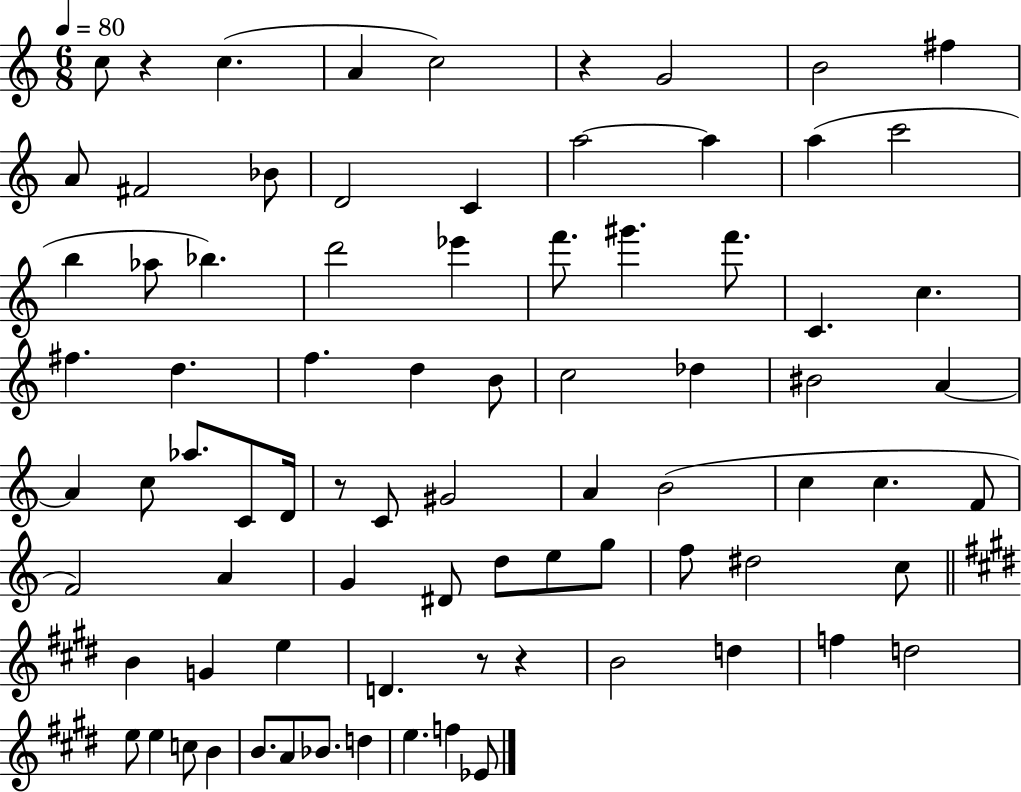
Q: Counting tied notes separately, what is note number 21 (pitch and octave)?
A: Eb6